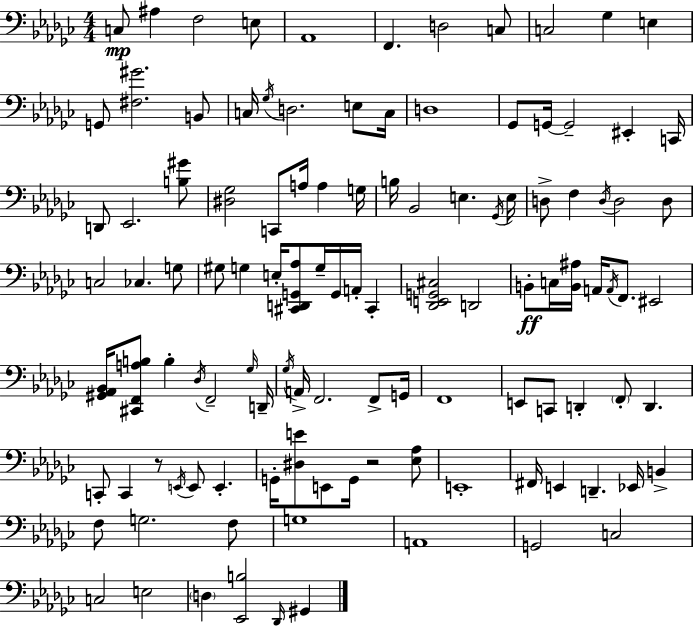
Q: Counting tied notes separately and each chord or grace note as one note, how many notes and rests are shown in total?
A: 112